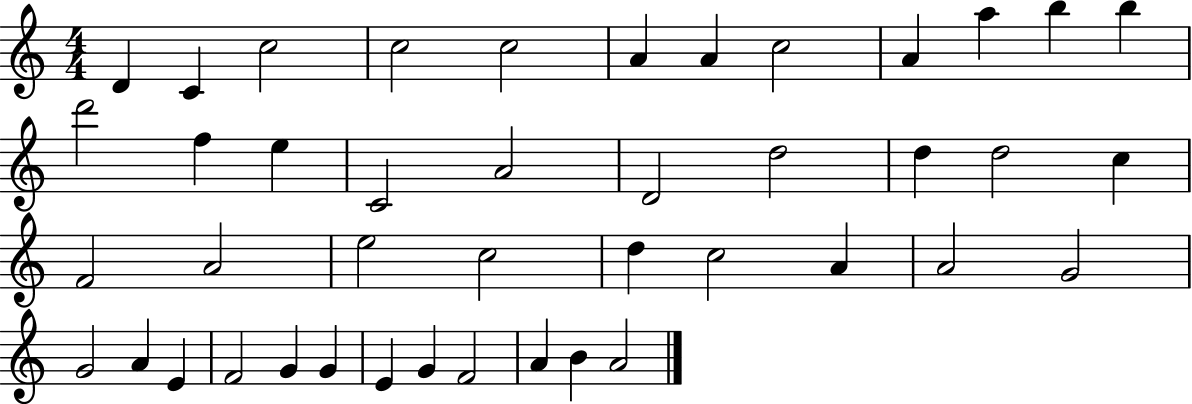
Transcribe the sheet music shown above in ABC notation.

X:1
T:
M:4/4
L:1/8
K:C
D2 C2 c4 | c4 c4 | A2 A2 c4 | A2 a2 b2 b2 |
d'4 f2 e2 | C4 A4 | D4 d4 | d2 d4 c2 |
F4 A4 | e4 c4 | d2 c4 A2 | A4 G4 |
G4 A2 E2 | F4 G2 G2 | E2 G2 F4 | A2 B2 A4 |]